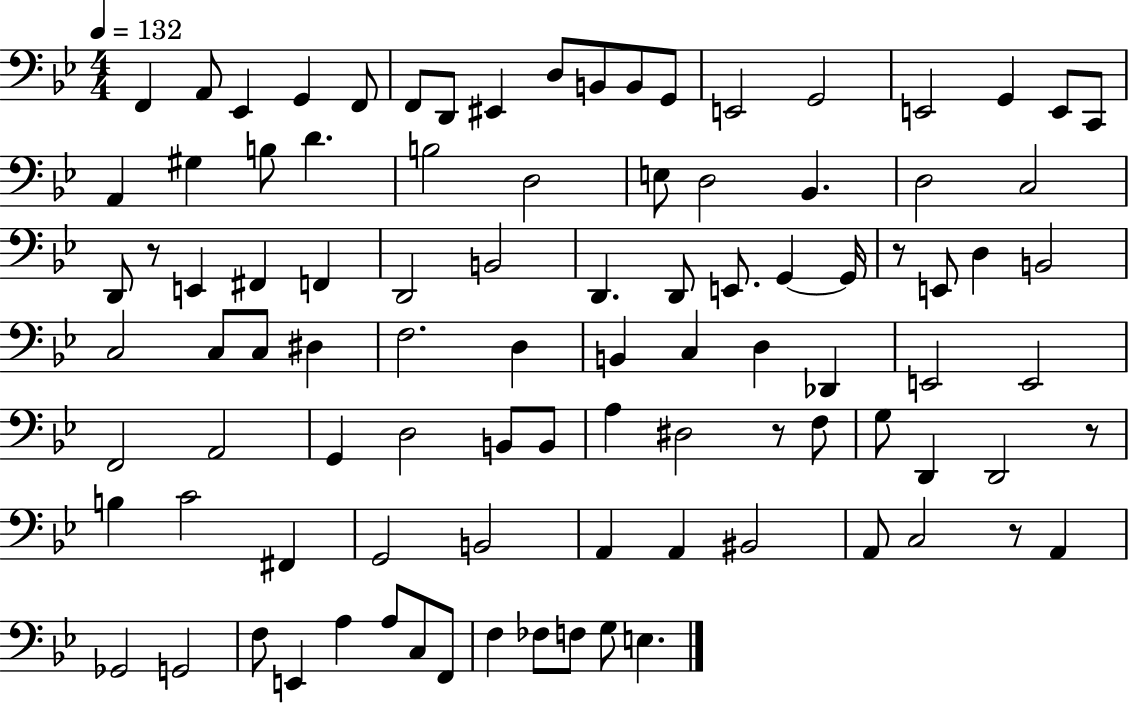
{
  \clef bass
  \numericTimeSignature
  \time 4/4
  \key bes \major
  \tempo 4 = 132
  f,4 a,8 ees,4 g,4 f,8 | f,8 d,8 eis,4 d8 b,8 b,8 g,8 | e,2 g,2 | e,2 g,4 e,8 c,8 | \break a,4 gis4 b8 d'4. | b2 d2 | e8 d2 bes,4. | d2 c2 | \break d,8 r8 e,4 fis,4 f,4 | d,2 b,2 | d,4. d,8 e,8. g,4~ g,16 | r8 e,8 d4 b,2 | \break c2 c8 c8 dis4 | f2. d4 | b,4 c4 d4 des,4 | e,2 e,2 | \break f,2 a,2 | g,4 d2 b,8 b,8 | a4 dis2 r8 f8 | g8 d,4 d,2 r8 | \break b4 c'2 fis,4 | g,2 b,2 | a,4 a,4 bis,2 | a,8 c2 r8 a,4 | \break ges,2 g,2 | f8 e,4 a4 a8 c8 f,8 | f4 fes8 f8 g8 e4. | \bar "|."
}